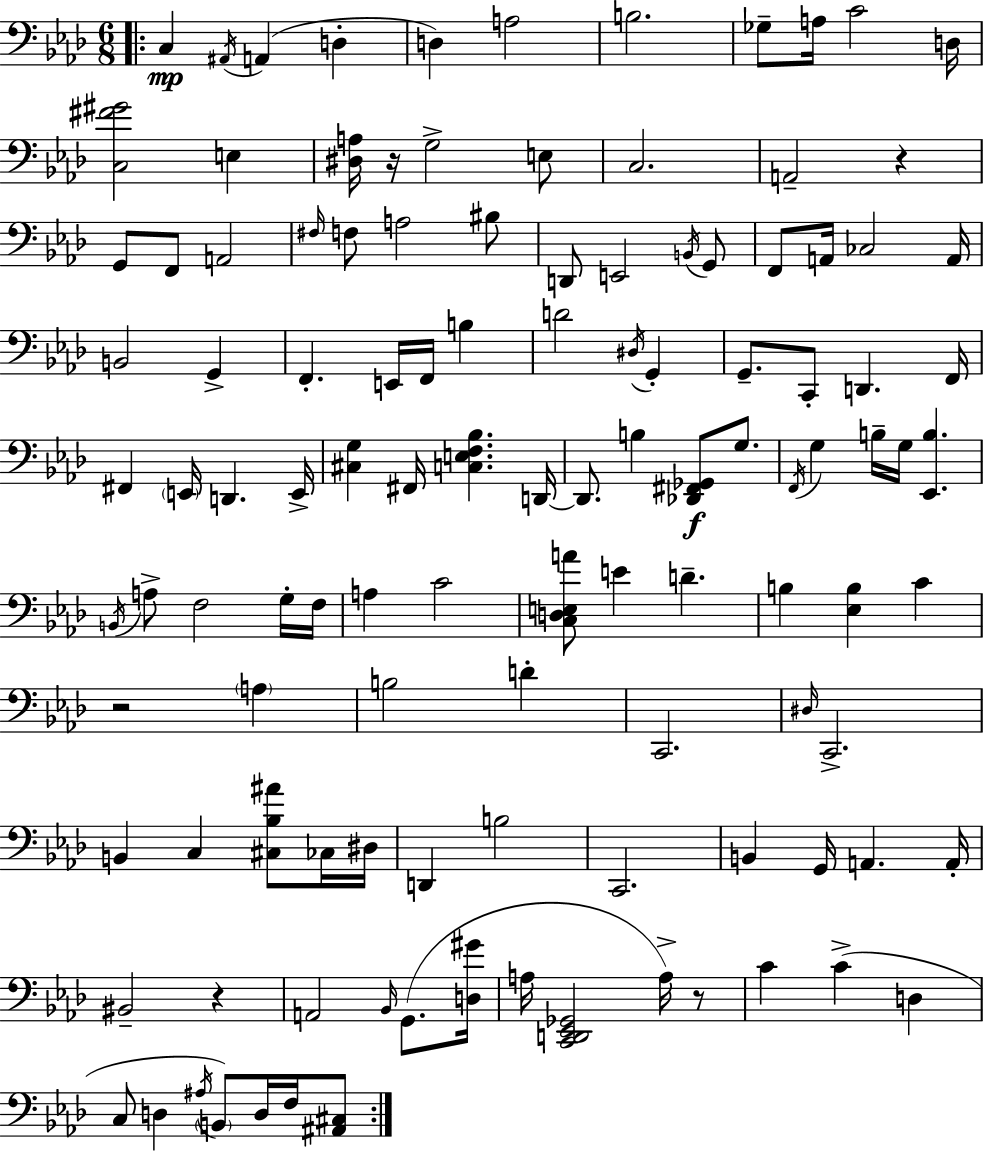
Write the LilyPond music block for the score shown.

{
  \clef bass
  \numericTimeSignature
  \time 6/8
  \key aes \major
  \repeat volta 2 { \bar ".|:" c4\mp \acciaccatura { ais,16 } a,4( d4-. | d4) a2 | b2. | ges8-- a16 c'2 d16 | \break <c fis' gis'>2 e4 | <dis a>16 r16 g2-> e8 | c2. | a,2-- r4 | \break g,8 f,8 a,2 | \grace { fis16 } f8 a2 bis8 | d,8 e,2 \acciaccatura { b,16 } g,8 | f,8 a,16 ces2 a,16 | \break b,2 g,4-> | f,4.-. e,16 f,16 b4 | d'2 \acciaccatura { dis16 } g,4-. | g,8.-- c,8-. d,4. f,16 | \break fis,4 \parenthesize e,16 d,4. e,16-> | <cis g>4 fis,16 <c e f bes>4. d,16~ | d,8. b4 <des, fis, ges,>8\f g8. | \acciaccatura { f,16 } g4 b16-- g16 <ees, b>4. | \break \acciaccatura { b,16 } a8-> f2 g16-. f16 | a4 c'2 | <c d e a'>8 e'4 d'4.-- | b4 <ees b>4 c'4 | \break r2 \parenthesize a4 | b2 d'4-. | c,2. | \grace { dis16 } c,2.-> | \break b,4 c4 <cis bes ais'>8 ces16 dis16 | d,4 b2 | c,2. | b,4 g,16 a,4. a,16-. | \break bis,2-- r4 | a,2 \grace { bes,16 }( g,8. <d gis'>16 | a16 <c, d, ees, ges,>2 a16->) r8 | c'4 c'4->( d4 | \break c8 d4 \acciaccatura { ais16 } \parenthesize b,8) d16 f16 <ais, cis>8 | }
}